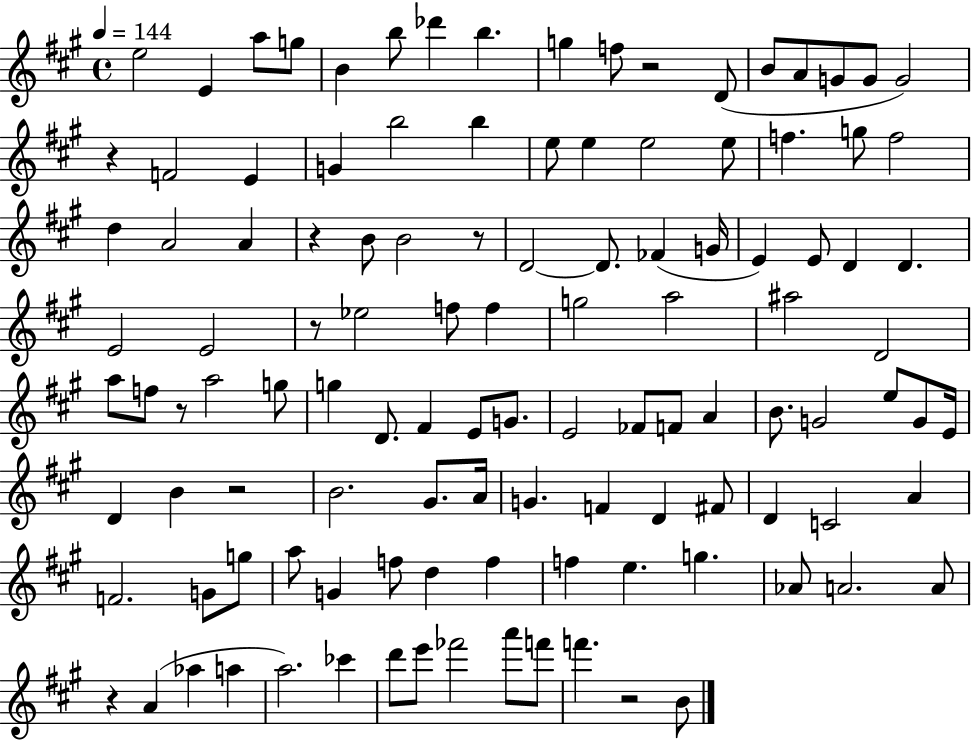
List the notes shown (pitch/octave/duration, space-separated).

E5/h E4/q A5/e G5/e B4/q B5/e Db6/q B5/q. G5/q F5/e R/h D4/e B4/e A4/e G4/e G4/e G4/h R/q F4/h E4/q G4/q B5/h B5/q E5/e E5/q E5/h E5/e F5/q. G5/e F5/h D5/q A4/h A4/q R/q B4/e B4/h R/e D4/h D4/e. Fb4/q G4/s E4/q E4/e D4/q D4/q. E4/h E4/h R/e Eb5/h F5/e F5/q G5/h A5/h A#5/h D4/h A5/e F5/e R/e A5/h G5/e G5/q D4/e. F#4/q E4/e G4/e. E4/h Fb4/e F4/e A4/q B4/e. G4/h E5/e G4/e E4/s D4/q B4/q R/h B4/h. G#4/e. A4/s G4/q. F4/q D4/q F#4/e D4/q C4/h A4/q F4/h. G4/e G5/e A5/e G4/q F5/e D5/q F5/q F5/q E5/q. G5/q. Ab4/e A4/h. A4/e R/q A4/q Ab5/q A5/q A5/h. Cb6/q D6/e E6/e Fb6/h A6/e F6/e F6/q. R/h B4/e